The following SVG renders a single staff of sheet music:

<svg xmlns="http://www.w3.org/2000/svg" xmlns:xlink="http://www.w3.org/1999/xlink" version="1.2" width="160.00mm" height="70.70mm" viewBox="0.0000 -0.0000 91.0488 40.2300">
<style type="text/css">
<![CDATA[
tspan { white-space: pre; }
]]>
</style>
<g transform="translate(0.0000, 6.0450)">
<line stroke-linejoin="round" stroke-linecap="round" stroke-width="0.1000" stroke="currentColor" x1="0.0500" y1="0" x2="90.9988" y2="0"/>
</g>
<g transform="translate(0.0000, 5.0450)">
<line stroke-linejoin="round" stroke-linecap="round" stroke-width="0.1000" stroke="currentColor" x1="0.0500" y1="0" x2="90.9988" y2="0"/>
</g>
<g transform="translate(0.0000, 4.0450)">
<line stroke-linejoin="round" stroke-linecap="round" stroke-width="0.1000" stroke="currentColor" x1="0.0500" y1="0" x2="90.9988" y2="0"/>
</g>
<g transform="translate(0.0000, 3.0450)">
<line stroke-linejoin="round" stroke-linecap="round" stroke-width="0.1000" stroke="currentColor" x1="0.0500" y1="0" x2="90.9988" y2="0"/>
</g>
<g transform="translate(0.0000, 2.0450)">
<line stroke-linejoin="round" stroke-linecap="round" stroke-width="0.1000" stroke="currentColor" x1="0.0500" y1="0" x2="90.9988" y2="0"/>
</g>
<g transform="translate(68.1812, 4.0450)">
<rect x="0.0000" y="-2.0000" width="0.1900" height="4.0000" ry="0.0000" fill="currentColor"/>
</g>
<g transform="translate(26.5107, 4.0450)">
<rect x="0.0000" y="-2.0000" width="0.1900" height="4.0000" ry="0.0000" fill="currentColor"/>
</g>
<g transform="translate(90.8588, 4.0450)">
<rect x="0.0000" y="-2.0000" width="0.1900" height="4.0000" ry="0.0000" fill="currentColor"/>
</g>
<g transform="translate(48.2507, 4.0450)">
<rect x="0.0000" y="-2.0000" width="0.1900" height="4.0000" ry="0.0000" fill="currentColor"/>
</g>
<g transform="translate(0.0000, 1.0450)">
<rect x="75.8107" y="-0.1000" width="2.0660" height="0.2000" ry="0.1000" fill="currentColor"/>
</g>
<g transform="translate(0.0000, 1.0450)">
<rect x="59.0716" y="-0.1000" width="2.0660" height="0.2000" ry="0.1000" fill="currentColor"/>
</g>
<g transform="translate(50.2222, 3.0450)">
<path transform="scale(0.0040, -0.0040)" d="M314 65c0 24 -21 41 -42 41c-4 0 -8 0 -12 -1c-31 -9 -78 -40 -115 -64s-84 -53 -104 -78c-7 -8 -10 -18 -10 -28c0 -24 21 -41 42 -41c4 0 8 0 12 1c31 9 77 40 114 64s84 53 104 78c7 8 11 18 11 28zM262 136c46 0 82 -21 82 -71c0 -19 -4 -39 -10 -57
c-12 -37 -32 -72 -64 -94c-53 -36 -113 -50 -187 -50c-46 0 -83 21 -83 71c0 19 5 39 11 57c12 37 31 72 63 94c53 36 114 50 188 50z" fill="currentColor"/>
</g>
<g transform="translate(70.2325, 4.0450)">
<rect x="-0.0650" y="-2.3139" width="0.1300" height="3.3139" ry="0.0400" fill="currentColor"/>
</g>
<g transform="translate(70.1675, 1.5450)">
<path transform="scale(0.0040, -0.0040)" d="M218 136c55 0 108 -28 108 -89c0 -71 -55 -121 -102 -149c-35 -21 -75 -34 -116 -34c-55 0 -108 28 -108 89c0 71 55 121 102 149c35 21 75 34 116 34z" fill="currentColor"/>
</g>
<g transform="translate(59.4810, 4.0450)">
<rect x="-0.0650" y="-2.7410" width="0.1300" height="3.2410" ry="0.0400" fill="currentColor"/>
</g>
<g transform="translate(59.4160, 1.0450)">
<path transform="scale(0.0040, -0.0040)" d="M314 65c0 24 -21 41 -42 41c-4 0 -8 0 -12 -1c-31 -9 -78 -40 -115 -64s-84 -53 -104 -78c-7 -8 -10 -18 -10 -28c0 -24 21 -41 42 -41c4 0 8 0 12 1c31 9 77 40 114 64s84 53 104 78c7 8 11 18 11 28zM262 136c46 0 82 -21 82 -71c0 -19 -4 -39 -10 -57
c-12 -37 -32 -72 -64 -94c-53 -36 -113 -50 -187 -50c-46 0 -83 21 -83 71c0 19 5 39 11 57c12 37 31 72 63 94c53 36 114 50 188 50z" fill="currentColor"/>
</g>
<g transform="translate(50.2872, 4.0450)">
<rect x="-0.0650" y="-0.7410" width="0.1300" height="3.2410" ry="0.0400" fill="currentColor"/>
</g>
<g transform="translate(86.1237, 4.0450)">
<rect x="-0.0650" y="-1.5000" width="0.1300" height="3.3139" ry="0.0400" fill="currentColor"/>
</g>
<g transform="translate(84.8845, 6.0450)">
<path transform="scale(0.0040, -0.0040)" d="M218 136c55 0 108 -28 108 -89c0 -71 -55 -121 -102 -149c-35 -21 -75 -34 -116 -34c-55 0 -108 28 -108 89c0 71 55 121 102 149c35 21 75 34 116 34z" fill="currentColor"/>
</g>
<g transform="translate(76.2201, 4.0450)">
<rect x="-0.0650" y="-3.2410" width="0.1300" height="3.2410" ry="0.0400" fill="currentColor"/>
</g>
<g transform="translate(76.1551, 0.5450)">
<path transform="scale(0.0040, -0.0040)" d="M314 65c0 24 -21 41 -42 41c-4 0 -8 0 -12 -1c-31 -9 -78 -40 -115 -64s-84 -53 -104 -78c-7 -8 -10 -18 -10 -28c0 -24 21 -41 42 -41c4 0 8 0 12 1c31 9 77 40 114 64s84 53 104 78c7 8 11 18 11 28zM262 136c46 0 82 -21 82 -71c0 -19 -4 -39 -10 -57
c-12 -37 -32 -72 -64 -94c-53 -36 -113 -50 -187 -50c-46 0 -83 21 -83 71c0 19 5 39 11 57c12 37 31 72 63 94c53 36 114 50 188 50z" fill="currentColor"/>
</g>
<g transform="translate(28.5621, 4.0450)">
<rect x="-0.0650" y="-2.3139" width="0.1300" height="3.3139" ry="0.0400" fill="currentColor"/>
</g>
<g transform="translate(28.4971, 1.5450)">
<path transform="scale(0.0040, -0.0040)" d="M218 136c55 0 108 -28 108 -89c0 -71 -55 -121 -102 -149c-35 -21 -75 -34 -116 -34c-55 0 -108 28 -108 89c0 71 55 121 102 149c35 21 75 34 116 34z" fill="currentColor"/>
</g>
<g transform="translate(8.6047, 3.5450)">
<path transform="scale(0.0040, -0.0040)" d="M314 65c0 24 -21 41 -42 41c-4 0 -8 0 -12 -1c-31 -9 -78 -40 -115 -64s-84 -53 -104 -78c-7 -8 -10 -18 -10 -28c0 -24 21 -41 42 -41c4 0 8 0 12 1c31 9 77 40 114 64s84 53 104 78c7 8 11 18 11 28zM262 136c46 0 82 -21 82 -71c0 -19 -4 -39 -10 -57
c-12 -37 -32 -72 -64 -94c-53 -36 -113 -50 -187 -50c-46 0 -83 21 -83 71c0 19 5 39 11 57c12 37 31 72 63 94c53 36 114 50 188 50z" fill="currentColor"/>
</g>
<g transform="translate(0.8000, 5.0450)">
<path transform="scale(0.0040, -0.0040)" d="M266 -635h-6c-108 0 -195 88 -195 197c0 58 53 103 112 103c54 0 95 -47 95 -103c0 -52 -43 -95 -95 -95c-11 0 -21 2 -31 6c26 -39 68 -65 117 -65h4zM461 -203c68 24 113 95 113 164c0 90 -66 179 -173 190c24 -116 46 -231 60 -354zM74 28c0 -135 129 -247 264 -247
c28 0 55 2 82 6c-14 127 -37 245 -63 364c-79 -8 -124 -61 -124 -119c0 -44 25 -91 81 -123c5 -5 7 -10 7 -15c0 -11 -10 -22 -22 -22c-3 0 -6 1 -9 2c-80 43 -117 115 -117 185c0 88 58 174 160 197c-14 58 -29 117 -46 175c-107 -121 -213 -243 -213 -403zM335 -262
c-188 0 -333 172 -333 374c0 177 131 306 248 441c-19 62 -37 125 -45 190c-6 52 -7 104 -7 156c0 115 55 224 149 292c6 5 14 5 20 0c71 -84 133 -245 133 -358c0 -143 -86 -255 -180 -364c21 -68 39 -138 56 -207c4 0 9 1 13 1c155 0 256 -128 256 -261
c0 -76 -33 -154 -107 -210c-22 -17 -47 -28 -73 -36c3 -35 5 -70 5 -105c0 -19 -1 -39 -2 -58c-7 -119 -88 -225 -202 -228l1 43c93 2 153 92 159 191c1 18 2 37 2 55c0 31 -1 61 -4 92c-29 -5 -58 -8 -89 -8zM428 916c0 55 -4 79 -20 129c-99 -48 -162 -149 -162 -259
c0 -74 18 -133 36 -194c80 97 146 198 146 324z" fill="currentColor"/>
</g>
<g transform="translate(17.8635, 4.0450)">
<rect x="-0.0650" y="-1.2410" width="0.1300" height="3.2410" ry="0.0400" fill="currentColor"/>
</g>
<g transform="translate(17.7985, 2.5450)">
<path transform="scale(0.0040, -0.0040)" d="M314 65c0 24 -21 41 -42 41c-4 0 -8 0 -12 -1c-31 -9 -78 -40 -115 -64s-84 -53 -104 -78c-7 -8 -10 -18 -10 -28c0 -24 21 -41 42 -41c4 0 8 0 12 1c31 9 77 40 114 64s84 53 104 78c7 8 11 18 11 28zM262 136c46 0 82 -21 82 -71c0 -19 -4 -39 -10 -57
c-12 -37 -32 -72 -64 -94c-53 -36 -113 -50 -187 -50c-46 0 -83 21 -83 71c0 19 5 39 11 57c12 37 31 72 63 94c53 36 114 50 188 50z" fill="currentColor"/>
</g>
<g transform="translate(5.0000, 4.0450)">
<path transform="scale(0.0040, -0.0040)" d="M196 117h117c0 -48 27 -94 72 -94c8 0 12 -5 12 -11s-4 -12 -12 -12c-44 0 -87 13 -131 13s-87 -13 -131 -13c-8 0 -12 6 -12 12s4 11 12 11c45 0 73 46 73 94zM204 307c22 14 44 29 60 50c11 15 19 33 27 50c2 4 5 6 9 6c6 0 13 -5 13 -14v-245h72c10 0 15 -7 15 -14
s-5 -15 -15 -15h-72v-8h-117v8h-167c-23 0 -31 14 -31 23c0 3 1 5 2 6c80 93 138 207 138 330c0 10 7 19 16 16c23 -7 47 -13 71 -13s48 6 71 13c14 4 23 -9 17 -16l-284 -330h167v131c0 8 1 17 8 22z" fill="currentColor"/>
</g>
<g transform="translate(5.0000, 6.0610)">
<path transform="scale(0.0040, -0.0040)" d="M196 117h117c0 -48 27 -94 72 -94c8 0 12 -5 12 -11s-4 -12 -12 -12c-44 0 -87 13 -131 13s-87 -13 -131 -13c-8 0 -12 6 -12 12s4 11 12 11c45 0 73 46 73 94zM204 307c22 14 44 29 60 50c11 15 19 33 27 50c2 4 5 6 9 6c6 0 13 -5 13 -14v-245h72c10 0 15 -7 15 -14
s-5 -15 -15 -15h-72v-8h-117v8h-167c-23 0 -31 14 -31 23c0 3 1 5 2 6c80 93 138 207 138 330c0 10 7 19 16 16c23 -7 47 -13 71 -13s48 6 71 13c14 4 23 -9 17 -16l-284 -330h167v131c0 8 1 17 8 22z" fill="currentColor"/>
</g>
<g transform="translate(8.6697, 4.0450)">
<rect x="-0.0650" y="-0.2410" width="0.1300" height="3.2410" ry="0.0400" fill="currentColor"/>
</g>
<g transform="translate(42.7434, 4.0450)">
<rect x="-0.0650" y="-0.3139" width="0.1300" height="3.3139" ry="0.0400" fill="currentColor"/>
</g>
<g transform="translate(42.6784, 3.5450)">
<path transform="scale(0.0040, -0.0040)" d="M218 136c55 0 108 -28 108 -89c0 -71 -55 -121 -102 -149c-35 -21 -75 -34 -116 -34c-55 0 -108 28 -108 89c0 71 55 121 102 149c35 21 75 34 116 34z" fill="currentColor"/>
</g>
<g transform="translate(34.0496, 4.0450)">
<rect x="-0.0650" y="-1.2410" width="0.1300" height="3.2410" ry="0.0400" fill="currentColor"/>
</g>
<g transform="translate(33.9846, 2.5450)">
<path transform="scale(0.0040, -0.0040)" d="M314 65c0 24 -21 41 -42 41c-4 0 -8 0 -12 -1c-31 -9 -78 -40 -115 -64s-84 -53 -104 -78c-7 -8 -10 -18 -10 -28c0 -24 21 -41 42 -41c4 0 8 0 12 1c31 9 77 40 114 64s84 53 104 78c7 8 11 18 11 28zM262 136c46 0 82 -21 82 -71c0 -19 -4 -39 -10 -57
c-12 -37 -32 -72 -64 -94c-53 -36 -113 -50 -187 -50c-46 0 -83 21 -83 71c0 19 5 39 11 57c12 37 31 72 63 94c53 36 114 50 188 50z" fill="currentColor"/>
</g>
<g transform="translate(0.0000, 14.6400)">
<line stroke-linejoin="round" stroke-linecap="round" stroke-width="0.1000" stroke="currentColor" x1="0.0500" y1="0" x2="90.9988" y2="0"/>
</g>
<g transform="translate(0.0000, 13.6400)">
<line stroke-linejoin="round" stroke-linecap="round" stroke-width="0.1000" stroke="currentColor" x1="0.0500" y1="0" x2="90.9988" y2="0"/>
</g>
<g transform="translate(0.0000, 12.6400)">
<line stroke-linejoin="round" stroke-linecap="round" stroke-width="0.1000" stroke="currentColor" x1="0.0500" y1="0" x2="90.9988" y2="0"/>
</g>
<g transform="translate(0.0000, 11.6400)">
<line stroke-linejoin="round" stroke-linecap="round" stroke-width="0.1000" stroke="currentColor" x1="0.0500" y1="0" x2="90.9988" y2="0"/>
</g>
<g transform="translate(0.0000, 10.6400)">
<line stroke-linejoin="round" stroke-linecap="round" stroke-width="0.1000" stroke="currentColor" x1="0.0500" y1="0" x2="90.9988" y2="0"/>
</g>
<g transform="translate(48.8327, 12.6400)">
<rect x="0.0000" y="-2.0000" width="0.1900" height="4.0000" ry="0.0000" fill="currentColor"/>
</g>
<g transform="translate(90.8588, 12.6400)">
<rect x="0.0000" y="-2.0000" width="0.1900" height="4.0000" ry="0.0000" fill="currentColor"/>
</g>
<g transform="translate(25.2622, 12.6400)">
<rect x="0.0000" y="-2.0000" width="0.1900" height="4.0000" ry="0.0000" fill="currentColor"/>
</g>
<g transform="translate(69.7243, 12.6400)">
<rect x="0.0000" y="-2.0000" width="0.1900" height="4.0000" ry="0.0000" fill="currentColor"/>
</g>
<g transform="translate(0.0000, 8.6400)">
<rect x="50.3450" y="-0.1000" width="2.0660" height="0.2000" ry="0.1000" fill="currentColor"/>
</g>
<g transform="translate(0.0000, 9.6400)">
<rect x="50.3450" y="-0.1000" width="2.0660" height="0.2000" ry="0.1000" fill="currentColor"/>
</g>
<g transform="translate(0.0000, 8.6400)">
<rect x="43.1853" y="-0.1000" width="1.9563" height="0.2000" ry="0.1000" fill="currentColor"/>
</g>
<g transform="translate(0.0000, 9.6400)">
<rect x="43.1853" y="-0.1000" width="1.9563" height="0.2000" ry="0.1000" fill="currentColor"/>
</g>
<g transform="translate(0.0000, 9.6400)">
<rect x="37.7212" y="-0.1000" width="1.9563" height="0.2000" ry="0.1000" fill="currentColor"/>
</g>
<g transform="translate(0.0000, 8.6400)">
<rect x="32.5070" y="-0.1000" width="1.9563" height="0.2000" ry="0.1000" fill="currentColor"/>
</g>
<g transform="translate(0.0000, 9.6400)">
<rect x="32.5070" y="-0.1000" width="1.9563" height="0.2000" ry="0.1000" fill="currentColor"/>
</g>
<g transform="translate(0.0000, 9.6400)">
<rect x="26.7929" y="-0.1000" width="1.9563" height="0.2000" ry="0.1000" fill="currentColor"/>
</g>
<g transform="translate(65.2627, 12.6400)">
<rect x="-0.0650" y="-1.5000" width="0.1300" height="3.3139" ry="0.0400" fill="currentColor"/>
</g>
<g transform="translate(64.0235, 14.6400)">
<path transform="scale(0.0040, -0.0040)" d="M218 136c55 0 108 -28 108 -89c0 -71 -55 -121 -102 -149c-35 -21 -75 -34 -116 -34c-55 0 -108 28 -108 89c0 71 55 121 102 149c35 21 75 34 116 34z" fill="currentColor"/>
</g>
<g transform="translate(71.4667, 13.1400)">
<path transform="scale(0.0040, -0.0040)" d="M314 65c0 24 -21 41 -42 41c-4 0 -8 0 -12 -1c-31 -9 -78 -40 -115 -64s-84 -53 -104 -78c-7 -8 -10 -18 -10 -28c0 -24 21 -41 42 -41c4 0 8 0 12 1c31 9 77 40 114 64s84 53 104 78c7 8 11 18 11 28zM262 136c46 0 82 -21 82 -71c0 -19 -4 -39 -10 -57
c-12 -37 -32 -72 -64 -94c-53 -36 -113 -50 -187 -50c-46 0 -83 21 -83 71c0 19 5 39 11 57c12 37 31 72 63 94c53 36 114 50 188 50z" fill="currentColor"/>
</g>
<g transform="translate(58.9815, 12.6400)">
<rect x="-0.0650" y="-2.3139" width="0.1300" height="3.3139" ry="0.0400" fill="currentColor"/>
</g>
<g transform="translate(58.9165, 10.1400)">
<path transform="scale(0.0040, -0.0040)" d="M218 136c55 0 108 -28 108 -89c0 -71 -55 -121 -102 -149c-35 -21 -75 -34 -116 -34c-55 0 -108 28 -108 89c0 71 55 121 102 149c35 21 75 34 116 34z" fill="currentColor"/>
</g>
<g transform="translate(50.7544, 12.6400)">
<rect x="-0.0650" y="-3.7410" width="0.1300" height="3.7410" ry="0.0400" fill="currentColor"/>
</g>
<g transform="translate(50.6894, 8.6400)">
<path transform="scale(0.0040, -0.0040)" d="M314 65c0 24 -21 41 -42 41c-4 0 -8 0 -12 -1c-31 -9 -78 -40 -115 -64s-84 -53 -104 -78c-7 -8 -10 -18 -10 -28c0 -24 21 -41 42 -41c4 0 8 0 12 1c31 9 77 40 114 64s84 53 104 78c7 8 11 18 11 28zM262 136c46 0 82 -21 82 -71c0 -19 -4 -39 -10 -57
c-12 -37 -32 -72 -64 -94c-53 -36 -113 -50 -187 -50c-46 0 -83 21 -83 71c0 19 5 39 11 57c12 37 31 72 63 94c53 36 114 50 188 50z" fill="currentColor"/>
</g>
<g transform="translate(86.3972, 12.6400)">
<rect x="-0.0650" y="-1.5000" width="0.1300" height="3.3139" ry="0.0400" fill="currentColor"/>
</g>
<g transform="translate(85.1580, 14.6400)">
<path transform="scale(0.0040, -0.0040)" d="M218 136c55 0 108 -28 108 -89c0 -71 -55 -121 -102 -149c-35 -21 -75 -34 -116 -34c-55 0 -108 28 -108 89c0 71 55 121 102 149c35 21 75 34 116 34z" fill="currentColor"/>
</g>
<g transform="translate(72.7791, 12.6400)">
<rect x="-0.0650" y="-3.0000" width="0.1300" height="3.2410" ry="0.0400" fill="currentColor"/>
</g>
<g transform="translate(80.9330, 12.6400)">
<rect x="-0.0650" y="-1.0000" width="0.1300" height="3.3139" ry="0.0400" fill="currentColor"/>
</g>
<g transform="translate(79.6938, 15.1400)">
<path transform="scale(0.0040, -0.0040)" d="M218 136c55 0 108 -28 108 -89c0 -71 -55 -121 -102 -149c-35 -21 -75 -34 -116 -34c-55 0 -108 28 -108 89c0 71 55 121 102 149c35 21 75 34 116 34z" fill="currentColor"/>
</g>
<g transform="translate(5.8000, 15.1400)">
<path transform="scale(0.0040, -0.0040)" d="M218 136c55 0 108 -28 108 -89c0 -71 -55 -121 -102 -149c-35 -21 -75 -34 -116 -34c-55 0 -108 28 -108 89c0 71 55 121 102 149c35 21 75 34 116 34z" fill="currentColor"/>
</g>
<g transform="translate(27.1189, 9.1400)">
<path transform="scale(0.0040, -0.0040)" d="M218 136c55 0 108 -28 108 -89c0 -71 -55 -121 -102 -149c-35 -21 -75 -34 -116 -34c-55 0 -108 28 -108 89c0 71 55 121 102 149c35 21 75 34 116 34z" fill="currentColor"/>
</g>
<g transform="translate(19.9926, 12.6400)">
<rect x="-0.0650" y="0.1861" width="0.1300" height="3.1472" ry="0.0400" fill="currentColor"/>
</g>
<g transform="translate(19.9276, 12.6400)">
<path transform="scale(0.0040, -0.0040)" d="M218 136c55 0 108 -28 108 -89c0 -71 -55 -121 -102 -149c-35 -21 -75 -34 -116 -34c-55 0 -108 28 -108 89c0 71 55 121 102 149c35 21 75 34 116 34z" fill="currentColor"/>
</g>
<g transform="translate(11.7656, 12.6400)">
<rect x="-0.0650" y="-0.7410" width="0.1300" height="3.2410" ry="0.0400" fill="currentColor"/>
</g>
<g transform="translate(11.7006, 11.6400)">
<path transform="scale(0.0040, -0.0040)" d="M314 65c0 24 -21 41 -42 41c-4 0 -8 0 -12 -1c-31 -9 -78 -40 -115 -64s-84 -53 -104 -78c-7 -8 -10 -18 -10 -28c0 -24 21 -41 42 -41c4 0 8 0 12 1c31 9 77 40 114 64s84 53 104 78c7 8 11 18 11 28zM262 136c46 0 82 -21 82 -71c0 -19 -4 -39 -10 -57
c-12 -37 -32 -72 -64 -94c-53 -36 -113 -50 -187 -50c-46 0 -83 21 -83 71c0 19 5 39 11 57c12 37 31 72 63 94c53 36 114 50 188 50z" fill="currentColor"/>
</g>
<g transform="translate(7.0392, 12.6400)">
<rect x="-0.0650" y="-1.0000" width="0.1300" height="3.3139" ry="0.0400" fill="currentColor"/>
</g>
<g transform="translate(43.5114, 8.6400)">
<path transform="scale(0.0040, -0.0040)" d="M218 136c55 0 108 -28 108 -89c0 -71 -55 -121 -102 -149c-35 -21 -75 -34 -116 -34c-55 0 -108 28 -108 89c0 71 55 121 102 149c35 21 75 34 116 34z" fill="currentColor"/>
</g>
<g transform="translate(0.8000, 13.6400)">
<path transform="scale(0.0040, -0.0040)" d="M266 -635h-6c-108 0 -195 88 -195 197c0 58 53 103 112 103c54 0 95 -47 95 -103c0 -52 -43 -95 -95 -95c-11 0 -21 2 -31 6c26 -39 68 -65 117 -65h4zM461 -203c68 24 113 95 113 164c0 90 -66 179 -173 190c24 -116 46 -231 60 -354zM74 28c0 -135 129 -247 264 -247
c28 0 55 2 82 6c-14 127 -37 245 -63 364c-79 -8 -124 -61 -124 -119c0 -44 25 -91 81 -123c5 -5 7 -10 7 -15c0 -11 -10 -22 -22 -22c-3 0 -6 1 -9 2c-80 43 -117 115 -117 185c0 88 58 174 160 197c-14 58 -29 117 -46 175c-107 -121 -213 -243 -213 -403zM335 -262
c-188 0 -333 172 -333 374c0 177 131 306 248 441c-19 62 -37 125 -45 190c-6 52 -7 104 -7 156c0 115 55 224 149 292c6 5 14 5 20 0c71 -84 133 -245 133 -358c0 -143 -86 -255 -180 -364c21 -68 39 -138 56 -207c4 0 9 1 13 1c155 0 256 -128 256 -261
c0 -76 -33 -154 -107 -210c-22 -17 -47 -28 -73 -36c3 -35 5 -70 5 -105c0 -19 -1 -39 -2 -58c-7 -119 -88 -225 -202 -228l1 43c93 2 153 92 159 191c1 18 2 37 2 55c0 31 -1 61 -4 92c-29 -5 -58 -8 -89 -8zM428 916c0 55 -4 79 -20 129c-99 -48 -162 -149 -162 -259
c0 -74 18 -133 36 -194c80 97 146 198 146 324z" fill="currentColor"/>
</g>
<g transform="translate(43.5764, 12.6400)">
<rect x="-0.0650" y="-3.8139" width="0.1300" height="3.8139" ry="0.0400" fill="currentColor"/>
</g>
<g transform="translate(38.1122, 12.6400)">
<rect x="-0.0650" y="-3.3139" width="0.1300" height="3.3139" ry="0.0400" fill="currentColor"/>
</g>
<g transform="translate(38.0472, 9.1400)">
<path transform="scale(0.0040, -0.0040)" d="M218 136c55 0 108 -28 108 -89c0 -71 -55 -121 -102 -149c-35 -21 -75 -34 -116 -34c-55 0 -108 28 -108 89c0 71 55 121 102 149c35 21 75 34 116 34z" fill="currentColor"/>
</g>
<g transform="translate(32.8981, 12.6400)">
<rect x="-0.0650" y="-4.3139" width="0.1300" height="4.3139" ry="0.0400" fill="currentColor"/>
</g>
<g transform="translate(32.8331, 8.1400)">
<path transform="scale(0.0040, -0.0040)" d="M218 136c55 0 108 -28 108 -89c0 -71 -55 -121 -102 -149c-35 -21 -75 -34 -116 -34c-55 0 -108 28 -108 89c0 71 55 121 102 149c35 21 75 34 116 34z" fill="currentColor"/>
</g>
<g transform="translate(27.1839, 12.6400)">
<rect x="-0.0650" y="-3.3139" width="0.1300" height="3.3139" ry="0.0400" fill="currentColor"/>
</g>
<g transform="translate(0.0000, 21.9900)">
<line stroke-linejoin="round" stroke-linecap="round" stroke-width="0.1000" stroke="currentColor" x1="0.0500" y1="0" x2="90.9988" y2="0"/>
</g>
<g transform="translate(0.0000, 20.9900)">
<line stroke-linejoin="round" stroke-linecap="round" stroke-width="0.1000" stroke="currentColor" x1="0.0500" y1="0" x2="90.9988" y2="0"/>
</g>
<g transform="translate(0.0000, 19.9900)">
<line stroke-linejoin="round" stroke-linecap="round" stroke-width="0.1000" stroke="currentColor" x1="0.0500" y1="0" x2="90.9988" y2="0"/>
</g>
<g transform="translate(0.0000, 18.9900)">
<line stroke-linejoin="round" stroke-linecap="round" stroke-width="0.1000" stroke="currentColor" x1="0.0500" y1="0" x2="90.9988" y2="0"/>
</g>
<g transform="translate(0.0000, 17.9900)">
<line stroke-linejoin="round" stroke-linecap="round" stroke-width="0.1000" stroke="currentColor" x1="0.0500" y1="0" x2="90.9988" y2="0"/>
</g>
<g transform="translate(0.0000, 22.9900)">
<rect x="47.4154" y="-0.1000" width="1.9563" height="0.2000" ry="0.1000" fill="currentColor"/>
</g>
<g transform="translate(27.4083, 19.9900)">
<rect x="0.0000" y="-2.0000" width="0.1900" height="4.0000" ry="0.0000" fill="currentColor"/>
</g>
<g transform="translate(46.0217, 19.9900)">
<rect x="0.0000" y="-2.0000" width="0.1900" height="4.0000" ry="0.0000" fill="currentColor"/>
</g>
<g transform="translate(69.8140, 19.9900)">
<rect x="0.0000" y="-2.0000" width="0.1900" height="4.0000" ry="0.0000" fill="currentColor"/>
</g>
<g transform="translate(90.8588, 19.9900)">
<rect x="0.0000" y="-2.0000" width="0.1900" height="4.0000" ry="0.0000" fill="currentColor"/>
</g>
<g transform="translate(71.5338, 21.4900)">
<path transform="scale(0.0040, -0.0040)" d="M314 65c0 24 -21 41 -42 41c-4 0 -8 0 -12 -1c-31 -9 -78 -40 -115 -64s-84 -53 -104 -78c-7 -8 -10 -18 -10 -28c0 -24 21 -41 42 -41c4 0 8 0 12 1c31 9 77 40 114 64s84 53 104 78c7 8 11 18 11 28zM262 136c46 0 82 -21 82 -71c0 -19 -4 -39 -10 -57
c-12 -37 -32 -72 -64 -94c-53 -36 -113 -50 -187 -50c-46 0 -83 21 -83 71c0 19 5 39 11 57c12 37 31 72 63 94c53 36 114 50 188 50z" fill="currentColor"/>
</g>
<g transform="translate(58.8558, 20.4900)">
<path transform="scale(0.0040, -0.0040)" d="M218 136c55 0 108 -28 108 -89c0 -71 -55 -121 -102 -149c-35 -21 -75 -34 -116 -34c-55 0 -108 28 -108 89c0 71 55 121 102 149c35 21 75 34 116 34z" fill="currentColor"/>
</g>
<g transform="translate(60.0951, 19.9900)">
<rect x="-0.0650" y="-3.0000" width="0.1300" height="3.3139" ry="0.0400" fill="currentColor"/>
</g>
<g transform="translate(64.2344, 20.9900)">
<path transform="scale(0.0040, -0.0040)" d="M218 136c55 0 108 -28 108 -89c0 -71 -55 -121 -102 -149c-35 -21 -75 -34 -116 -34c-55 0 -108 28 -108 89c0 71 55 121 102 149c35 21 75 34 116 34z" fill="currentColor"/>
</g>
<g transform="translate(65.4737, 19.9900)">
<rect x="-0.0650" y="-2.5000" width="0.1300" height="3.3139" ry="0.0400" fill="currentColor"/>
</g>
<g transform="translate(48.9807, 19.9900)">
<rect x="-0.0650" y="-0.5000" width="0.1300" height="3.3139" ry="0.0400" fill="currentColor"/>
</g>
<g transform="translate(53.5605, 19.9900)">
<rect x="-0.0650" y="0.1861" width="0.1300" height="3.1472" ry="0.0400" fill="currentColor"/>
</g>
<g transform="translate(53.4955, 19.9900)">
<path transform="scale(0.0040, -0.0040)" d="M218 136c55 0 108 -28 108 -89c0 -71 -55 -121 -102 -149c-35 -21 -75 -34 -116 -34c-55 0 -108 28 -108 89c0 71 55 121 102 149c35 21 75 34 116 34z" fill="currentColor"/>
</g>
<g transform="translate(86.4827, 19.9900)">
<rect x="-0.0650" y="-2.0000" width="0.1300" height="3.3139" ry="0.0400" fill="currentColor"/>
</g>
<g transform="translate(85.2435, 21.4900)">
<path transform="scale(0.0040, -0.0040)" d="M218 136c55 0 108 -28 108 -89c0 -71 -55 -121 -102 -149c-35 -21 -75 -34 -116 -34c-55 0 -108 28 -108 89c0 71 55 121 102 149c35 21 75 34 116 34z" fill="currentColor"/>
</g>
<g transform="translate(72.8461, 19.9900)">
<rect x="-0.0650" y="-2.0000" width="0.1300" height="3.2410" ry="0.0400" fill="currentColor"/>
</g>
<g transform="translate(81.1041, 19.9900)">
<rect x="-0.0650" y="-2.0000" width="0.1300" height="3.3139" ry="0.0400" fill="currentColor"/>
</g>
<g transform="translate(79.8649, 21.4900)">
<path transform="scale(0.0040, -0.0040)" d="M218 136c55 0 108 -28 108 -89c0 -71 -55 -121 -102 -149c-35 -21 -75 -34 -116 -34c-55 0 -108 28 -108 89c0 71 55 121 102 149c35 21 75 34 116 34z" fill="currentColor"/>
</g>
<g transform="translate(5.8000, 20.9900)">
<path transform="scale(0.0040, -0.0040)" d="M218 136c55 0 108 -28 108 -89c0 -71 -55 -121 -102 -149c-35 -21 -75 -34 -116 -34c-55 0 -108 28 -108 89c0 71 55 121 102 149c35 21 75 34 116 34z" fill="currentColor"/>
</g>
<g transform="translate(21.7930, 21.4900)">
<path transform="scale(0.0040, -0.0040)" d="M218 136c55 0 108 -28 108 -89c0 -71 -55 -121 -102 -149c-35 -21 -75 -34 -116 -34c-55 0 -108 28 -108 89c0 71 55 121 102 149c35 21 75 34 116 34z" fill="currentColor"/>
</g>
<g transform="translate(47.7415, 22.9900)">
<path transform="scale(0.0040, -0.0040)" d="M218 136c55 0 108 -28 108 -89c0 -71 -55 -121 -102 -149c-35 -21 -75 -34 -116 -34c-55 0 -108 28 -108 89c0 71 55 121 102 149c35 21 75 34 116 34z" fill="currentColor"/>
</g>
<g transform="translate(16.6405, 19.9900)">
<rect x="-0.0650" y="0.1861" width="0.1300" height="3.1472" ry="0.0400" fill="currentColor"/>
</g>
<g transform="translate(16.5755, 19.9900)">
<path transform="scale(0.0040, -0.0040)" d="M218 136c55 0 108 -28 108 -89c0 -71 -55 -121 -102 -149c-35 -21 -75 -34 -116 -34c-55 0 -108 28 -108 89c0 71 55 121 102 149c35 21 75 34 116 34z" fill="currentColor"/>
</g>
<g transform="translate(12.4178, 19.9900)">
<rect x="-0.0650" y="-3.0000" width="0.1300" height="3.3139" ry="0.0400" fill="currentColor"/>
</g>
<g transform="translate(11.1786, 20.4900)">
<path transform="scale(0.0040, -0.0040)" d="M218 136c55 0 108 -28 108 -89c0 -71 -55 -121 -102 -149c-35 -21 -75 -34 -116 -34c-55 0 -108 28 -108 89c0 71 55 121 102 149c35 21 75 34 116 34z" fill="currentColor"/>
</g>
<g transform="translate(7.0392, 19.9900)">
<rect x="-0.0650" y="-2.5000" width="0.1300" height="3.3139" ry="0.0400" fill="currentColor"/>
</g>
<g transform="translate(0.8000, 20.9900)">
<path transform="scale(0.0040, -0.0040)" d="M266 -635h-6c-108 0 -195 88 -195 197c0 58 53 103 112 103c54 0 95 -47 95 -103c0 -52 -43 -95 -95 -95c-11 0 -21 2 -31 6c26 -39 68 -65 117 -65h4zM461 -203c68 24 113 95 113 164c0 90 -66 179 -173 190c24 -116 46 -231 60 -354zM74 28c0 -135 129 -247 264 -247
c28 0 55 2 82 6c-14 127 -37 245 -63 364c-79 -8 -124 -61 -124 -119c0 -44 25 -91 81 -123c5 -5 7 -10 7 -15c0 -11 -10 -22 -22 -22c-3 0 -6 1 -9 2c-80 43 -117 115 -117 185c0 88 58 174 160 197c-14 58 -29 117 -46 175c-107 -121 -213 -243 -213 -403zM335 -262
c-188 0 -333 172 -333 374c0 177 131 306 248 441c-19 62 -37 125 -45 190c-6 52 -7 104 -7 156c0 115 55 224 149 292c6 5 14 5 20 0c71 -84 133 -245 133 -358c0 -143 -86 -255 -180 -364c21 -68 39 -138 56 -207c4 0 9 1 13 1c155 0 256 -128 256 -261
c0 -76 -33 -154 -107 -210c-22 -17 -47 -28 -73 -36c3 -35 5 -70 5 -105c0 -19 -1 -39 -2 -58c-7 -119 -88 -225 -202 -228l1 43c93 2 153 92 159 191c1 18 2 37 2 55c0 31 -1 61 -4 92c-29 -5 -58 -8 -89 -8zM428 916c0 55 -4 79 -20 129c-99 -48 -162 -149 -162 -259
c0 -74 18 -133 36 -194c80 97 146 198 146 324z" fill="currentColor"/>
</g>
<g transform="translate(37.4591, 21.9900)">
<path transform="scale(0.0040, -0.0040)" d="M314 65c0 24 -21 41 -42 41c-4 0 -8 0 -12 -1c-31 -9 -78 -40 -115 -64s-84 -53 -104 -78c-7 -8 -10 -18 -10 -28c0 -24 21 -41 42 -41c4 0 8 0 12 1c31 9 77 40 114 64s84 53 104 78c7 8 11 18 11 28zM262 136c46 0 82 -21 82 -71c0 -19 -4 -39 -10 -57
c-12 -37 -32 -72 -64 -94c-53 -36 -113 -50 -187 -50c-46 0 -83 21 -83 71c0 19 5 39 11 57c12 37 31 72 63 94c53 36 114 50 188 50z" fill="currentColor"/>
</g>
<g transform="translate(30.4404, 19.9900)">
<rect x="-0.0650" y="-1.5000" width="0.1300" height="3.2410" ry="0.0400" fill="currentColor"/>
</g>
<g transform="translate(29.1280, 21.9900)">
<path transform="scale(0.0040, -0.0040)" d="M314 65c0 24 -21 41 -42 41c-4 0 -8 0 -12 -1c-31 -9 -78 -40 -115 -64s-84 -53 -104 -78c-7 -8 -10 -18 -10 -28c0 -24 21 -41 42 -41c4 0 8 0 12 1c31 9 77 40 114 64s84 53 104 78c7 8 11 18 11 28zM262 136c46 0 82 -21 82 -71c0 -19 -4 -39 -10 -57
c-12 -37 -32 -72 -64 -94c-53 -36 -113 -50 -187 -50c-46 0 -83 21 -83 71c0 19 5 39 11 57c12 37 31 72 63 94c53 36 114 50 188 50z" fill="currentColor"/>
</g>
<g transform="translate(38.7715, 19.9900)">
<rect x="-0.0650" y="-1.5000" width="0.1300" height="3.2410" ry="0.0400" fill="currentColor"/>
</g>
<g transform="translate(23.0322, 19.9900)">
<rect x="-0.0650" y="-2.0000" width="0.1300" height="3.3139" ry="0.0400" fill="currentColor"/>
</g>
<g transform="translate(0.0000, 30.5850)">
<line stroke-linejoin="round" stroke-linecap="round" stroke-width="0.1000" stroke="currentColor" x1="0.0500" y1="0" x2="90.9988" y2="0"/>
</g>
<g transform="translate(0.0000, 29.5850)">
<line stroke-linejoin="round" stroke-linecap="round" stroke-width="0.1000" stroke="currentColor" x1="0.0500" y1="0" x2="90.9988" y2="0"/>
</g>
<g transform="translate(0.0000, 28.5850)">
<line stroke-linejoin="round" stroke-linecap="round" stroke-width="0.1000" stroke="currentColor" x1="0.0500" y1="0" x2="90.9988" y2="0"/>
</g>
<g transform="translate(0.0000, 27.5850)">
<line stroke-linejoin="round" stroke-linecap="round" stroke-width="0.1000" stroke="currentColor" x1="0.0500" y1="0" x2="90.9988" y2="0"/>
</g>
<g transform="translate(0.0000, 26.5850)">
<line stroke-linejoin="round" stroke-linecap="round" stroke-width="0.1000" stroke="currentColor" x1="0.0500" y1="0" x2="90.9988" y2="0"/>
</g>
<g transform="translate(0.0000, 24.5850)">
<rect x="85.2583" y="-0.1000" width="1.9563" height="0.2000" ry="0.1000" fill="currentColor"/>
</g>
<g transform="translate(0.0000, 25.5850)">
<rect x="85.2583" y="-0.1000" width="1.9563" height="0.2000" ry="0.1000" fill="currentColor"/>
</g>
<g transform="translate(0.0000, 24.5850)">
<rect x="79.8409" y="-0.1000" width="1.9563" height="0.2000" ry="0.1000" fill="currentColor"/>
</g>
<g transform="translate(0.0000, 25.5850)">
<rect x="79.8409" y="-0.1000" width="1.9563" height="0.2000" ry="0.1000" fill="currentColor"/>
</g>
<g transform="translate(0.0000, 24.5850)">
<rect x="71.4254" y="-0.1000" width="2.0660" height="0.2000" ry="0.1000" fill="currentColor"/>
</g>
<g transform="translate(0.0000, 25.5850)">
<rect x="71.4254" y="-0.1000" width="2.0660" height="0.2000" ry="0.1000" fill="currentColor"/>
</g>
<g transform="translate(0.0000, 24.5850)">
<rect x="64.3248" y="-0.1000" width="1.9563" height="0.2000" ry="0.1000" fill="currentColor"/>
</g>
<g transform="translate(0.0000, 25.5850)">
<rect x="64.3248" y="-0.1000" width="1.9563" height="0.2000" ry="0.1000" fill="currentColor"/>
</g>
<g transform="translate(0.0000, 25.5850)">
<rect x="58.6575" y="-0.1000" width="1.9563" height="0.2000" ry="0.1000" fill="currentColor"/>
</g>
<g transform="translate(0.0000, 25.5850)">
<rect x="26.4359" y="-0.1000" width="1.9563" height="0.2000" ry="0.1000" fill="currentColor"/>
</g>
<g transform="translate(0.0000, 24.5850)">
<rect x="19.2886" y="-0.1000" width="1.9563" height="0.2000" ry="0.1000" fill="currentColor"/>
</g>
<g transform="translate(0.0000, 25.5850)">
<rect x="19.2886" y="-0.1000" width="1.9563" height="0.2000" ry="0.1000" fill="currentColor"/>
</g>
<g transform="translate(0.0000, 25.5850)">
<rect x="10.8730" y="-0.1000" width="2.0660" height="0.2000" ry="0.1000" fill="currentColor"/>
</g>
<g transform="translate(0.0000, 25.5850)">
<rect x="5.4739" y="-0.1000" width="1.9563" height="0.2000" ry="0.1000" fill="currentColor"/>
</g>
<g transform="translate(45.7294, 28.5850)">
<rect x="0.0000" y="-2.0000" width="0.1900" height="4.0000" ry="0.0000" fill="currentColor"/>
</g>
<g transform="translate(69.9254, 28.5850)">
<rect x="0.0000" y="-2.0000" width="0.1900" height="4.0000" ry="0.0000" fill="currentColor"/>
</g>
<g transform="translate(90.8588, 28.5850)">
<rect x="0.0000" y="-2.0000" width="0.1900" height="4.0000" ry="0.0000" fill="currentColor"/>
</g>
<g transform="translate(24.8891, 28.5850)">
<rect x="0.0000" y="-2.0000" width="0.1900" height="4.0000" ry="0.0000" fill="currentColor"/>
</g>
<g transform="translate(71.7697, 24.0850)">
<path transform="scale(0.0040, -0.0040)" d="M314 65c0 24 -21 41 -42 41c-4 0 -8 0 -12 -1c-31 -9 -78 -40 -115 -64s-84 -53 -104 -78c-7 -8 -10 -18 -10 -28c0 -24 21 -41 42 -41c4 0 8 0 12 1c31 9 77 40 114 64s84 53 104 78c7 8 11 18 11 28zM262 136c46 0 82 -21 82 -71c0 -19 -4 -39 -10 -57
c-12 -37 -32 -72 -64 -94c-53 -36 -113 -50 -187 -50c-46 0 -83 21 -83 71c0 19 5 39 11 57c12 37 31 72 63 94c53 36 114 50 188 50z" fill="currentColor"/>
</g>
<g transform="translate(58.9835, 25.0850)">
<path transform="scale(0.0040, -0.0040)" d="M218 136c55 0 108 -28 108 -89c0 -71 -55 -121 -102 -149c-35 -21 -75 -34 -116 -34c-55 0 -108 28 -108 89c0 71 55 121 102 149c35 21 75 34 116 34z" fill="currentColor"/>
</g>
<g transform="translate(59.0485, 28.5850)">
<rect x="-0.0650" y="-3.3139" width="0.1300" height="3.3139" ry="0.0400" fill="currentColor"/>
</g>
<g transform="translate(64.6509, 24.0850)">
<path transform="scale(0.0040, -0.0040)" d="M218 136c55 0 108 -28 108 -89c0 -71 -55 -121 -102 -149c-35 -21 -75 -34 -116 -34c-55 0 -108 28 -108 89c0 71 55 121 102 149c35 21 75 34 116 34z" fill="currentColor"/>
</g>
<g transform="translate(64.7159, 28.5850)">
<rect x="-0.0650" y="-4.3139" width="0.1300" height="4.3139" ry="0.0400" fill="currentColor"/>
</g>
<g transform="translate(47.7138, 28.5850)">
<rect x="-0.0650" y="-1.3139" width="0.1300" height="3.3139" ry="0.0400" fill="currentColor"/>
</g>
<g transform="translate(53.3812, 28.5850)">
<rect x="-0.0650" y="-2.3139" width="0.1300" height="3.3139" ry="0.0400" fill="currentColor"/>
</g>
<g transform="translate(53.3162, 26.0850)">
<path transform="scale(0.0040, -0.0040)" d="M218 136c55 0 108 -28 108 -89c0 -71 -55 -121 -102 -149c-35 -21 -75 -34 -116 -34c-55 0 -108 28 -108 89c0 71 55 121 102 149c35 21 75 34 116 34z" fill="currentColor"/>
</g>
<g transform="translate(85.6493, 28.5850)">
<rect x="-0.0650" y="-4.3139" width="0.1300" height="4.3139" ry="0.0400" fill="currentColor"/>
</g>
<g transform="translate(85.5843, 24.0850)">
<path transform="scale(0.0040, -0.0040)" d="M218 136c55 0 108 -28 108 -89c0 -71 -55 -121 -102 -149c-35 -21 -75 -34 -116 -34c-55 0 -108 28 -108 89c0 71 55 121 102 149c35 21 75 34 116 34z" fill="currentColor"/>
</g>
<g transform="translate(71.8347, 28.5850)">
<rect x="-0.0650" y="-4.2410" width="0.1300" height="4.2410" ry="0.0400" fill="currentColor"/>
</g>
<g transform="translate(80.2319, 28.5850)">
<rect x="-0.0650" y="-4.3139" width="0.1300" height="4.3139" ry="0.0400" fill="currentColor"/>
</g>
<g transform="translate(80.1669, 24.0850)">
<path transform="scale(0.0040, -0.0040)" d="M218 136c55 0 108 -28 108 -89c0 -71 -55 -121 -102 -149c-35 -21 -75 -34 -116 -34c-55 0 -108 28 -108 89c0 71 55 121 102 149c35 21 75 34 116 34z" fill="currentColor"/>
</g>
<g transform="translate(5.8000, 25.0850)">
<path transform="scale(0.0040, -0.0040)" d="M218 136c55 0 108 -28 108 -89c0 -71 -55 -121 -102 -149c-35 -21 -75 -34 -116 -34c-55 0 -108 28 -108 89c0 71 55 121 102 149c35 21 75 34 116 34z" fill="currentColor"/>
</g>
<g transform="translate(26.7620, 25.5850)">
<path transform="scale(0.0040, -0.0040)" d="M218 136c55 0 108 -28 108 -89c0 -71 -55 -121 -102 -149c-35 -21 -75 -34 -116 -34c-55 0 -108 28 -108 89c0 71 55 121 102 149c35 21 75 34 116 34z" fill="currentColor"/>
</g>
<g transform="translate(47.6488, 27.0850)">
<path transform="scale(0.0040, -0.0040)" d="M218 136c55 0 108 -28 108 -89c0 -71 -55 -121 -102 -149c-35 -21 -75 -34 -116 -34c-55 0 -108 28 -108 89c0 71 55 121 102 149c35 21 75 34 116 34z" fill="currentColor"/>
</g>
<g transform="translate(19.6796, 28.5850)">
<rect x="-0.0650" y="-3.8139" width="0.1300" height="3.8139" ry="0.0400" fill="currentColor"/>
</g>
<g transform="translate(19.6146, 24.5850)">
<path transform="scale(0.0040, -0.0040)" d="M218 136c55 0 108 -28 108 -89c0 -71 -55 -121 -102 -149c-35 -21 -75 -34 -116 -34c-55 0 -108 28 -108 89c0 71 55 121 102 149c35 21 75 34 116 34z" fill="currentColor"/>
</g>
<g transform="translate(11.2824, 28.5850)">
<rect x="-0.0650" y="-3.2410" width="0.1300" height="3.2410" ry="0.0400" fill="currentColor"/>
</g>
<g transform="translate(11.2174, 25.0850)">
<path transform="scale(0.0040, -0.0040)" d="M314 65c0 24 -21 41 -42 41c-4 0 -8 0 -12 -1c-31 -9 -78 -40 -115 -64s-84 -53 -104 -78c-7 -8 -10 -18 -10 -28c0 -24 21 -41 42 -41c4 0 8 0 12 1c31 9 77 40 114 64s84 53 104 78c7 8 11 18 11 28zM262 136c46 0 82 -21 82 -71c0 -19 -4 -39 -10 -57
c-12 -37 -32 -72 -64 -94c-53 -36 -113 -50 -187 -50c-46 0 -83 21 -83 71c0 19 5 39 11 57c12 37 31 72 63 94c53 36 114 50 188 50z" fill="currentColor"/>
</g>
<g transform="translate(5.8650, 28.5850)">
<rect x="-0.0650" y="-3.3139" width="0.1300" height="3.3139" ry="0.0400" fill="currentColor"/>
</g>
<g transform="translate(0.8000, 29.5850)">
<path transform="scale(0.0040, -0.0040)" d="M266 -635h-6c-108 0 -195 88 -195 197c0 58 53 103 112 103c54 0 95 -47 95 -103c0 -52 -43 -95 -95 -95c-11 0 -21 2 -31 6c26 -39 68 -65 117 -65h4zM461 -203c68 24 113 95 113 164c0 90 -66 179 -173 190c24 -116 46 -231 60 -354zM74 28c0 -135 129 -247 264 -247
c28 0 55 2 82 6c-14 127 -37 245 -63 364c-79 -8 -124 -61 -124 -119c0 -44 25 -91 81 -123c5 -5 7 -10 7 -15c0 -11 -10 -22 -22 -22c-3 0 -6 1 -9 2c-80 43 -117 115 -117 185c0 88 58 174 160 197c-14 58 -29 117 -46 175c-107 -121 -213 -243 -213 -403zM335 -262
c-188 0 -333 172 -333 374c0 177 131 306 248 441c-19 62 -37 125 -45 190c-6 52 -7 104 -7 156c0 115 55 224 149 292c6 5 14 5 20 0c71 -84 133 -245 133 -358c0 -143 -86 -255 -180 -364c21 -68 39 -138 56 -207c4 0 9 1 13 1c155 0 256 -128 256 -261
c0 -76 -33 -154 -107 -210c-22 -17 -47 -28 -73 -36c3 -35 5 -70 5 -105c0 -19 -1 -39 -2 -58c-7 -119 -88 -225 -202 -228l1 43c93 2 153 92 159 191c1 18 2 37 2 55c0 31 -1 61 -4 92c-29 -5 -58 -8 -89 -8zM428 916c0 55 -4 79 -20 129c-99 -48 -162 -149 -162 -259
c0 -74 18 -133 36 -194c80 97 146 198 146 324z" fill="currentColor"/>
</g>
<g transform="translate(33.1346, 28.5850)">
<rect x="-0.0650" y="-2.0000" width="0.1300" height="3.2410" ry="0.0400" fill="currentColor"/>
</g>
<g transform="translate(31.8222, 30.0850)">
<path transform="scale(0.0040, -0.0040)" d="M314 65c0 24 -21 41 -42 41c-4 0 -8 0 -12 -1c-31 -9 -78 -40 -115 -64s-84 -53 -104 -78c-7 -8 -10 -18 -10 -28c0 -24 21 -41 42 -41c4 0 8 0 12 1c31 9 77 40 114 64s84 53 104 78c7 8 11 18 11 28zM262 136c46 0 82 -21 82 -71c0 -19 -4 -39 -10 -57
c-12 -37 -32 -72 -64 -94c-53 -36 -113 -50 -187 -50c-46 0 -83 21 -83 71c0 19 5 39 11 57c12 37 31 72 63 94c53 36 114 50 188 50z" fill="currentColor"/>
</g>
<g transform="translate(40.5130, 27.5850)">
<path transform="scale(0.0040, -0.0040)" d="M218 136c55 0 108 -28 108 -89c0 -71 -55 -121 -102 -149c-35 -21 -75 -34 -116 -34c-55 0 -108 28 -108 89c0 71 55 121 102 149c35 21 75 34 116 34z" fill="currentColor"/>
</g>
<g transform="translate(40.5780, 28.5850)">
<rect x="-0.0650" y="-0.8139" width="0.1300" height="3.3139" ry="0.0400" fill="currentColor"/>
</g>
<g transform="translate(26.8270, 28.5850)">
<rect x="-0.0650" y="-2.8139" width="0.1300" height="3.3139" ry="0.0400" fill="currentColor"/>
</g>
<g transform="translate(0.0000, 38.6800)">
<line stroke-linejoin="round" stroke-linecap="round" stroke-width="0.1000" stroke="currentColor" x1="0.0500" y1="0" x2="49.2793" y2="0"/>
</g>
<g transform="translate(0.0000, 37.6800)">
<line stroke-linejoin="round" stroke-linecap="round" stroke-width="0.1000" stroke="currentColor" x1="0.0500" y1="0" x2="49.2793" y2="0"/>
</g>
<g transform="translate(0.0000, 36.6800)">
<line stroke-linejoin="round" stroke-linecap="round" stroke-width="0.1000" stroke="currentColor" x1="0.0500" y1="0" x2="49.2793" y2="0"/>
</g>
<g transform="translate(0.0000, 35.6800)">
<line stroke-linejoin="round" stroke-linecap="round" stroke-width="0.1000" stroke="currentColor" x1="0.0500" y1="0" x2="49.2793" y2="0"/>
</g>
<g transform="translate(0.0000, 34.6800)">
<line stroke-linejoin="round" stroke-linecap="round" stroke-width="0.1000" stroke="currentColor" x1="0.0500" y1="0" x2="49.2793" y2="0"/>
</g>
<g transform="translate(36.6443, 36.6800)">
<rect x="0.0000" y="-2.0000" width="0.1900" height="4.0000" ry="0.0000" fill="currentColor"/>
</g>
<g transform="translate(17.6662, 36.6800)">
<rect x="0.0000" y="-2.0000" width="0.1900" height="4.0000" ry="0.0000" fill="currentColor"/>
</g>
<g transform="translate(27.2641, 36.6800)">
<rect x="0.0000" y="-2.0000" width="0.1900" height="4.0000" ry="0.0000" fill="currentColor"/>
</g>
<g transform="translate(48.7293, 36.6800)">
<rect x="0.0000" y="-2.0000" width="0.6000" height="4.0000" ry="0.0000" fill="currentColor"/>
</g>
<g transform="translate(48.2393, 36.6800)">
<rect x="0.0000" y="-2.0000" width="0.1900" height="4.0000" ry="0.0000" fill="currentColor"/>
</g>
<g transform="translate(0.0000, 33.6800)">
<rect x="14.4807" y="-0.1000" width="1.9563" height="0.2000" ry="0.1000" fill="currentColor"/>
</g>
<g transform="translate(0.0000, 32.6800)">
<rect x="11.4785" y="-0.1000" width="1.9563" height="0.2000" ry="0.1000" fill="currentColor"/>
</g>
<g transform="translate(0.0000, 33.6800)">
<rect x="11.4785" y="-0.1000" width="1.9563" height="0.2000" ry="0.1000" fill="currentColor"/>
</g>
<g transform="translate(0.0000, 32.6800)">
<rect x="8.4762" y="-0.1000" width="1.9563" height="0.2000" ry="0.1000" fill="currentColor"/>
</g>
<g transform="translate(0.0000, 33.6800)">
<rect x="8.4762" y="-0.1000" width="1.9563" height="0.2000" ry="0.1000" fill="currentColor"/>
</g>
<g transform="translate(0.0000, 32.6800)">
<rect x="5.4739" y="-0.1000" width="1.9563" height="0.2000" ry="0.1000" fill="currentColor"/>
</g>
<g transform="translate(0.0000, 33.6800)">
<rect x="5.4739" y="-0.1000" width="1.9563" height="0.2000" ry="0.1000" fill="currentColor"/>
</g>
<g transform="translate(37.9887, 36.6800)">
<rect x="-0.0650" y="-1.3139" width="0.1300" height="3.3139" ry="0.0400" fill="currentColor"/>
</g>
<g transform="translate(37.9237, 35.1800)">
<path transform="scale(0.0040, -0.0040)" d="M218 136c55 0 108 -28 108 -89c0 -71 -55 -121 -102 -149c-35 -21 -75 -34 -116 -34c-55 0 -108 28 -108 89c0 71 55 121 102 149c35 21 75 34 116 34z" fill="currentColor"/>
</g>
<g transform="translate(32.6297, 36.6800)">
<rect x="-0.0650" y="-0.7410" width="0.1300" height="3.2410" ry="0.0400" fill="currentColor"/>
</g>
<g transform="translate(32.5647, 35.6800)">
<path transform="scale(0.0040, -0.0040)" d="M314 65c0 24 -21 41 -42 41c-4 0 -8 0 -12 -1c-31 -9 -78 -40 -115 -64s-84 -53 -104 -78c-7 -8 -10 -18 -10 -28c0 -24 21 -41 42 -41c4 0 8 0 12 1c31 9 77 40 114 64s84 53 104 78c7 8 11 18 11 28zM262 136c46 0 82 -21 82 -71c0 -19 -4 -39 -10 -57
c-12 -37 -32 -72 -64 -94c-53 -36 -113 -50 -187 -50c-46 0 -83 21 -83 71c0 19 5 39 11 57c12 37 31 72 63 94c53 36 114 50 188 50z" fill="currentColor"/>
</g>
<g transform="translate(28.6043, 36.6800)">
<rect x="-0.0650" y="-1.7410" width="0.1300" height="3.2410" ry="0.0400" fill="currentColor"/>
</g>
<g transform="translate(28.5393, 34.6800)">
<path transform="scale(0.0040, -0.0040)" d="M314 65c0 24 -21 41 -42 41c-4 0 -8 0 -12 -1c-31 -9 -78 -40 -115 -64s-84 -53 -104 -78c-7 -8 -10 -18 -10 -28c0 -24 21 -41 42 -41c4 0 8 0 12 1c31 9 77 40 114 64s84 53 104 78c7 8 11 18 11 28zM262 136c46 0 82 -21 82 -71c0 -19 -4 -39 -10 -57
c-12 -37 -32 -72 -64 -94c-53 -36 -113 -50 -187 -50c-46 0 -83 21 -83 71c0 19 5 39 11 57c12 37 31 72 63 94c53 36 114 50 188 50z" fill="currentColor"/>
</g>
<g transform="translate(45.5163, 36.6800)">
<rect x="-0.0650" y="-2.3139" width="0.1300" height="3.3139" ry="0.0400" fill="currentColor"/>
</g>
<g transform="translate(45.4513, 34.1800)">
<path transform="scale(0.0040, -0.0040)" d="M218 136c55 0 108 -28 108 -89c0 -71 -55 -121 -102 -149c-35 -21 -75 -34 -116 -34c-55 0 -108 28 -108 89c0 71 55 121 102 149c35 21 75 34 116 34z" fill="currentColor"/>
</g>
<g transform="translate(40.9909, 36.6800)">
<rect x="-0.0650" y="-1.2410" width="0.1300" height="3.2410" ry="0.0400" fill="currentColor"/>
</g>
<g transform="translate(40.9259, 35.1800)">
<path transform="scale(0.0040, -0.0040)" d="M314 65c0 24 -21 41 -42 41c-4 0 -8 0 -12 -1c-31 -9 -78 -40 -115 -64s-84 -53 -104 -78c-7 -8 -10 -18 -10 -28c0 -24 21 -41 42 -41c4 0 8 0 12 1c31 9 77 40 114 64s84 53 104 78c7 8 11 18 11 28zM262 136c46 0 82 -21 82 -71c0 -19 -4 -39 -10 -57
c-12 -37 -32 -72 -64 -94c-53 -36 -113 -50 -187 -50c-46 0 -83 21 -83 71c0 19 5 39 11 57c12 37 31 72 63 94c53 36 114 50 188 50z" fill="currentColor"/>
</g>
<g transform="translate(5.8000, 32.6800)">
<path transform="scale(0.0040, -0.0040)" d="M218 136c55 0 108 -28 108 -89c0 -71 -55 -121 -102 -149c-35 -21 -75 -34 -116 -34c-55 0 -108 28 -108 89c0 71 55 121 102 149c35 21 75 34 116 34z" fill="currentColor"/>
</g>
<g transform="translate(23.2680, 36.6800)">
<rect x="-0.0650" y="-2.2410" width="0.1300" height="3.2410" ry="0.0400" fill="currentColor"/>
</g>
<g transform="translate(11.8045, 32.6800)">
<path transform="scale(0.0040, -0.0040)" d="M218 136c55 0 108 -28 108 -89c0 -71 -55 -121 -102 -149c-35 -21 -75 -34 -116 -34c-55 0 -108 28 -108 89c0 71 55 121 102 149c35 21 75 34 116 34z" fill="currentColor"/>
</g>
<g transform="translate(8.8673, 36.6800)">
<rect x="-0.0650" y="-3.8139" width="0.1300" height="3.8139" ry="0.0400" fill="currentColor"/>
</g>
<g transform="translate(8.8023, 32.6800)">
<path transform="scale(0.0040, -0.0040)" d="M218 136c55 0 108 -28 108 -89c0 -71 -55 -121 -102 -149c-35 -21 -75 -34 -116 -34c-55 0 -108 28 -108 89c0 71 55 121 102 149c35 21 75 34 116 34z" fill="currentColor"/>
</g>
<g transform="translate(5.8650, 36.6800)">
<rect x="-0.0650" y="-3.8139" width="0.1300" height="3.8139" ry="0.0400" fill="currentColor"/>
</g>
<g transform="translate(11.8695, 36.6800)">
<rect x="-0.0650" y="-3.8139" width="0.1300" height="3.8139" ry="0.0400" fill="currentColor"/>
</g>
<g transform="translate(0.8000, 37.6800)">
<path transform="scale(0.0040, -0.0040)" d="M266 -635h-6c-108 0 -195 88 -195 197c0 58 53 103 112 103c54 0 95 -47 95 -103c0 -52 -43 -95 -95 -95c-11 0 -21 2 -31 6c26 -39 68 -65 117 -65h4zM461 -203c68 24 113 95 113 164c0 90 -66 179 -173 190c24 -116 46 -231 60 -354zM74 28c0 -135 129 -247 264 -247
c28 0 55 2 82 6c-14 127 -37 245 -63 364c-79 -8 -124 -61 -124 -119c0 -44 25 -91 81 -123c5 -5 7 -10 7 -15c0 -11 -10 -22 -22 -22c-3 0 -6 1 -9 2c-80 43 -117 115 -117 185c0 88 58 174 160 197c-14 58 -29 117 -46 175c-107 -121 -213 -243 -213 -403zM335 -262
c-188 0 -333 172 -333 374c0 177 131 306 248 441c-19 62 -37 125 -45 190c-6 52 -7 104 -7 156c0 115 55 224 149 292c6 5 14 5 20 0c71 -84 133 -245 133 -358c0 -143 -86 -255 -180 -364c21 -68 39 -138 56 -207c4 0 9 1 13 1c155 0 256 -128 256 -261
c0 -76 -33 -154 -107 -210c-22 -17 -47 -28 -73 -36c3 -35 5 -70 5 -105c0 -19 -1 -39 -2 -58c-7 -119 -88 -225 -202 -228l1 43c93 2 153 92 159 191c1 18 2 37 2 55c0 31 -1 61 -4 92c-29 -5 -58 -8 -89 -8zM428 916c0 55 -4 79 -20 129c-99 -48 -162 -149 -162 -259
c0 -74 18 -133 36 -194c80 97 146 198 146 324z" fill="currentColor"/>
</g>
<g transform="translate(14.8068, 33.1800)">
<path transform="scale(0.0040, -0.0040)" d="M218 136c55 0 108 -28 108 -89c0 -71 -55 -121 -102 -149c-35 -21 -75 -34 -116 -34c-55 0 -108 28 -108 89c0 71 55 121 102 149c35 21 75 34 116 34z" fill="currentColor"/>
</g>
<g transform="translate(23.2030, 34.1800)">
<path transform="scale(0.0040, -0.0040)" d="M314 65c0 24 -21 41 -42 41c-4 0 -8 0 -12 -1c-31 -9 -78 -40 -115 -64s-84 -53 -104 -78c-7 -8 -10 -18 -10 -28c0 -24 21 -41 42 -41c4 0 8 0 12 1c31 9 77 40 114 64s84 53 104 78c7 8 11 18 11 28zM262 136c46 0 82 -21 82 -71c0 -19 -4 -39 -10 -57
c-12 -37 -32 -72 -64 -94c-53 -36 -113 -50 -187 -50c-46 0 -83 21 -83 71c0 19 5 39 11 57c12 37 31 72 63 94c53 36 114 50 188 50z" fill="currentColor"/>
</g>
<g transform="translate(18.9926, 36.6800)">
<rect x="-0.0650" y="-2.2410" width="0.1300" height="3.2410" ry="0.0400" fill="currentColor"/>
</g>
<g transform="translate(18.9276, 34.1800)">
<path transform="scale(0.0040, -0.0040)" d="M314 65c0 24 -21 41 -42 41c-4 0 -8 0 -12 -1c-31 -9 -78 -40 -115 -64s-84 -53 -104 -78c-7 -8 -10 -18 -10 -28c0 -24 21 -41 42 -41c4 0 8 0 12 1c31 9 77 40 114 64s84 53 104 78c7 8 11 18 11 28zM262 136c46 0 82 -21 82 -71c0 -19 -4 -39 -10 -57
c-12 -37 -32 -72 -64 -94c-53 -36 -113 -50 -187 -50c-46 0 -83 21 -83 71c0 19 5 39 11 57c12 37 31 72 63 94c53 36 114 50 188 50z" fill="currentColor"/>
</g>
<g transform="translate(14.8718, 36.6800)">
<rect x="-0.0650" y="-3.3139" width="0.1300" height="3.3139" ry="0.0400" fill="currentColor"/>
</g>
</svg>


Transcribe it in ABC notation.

X:1
T:
M:4/4
L:1/8
K:C
c4 e4 | g2 e4 c2 | d4 a4 | g2 b4 E2 |
D2 d4 B2 | b2 d'2 b2 c'2 | c'4 g2 E2 | A4 D2 E2 |
G2 A2 B2 F2 | E4 E4 | C2 B2 A2 G2 | F4 F2 F2 |
b2 b4 c'2 | a2 F4 d2 | e2 g2 b2 d'2 | d'4 d'2 d'2 |
c'2 c'2 c'2 b2 | g4 g4 | f4 d4 | e2 e4 g2 |]